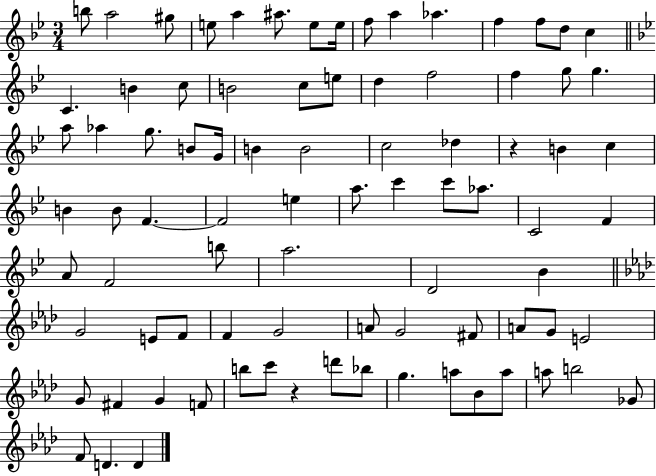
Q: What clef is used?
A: treble